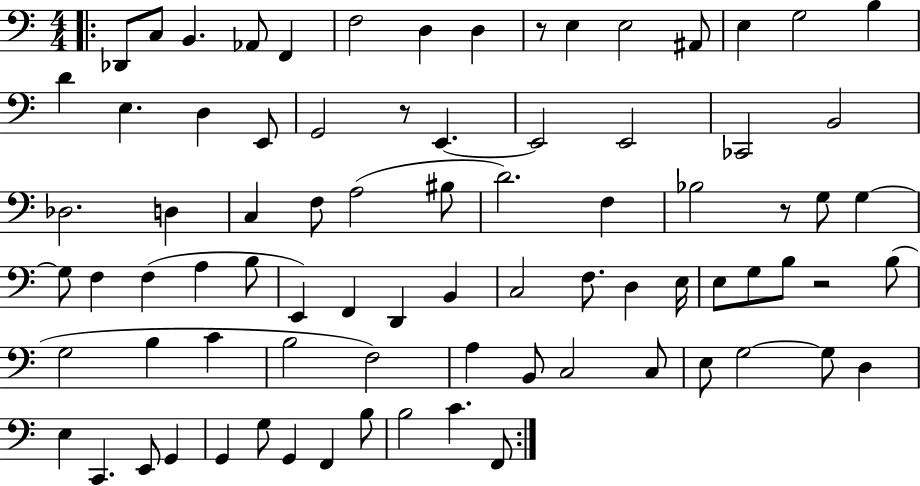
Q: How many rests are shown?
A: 4